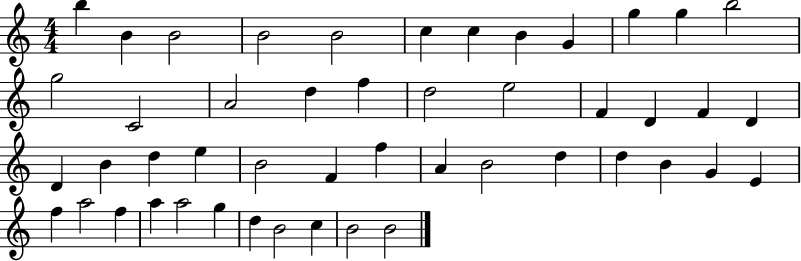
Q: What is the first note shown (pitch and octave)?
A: B5